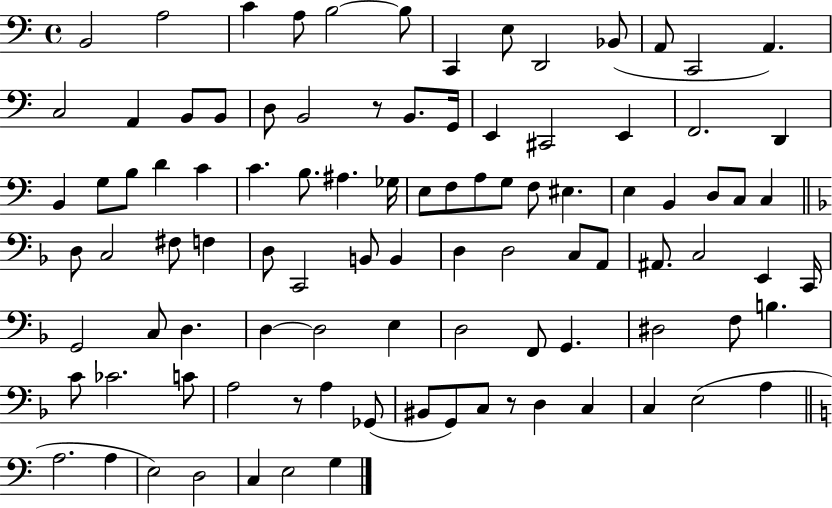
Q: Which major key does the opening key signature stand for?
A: C major